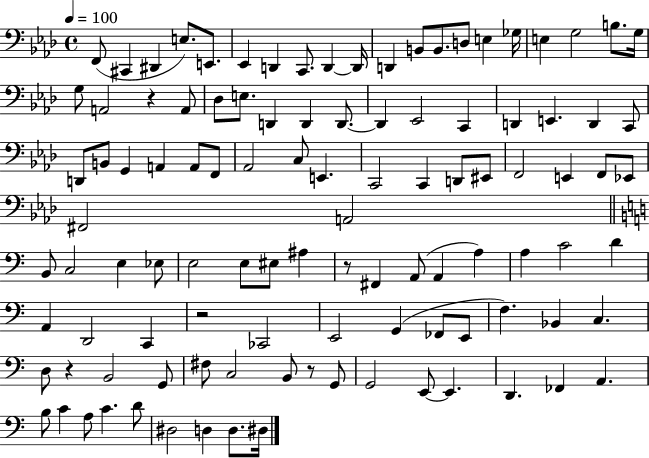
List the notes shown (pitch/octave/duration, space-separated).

F2/e C#2/q D#2/q E3/e. E2/e. Eb2/q D2/q C2/e. D2/q D2/s D2/q B2/e B2/e. D3/e E3/q Gb3/s E3/q G3/h B3/e. G3/s G3/e A2/h R/q A2/e Db3/e E3/e. D2/q D2/q D2/e. D2/q Eb2/h C2/q D2/q E2/q. D2/q C2/e D2/e B2/e G2/q A2/q A2/e F2/e Ab2/h C3/e E2/q. C2/h C2/q D2/e E#2/e F2/h E2/q F2/e Eb2/e F#2/h A2/h B2/e C3/h E3/q Eb3/e E3/h E3/e E#3/e A#3/q R/e F#2/q A2/e A2/q A3/q A3/q C4/h D4/q A2/q D2/h C2/q R/h Cb2/h E2/h G2/q Fb2/e E2/e F3/q. Bb2/q C3/q. D3/e R/q B2/h G2/e F#3/e C3/h B2/e R/e G2/e G2/h E2/e E2/q. D2/q. Fb2/q A2/q. B3/e C4/q A3/e C4/q. D4/e D#3/h D3/q D3/e. D#3/s